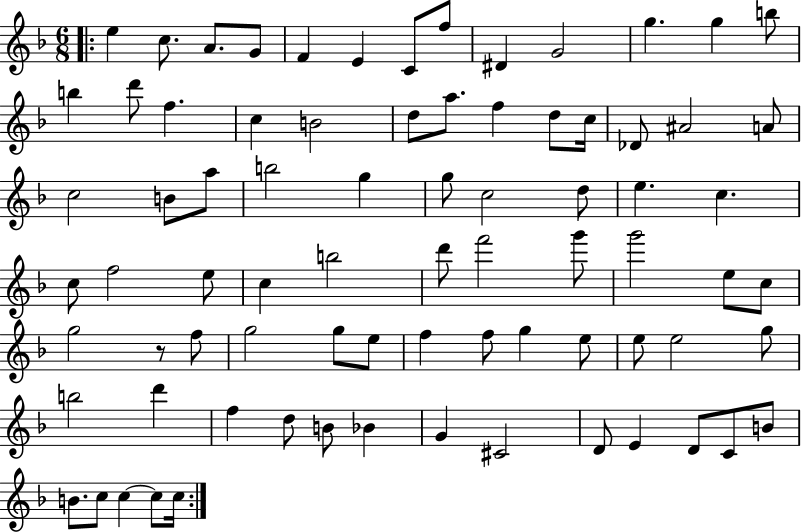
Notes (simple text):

E5/q C5/e. A4/e. G4/e F4/q E4/q C4/e F5/e D#4/q G4/h G5/q. G5/q B5/e B5/q D6/e F5/q. C5/q B4/h D5/e A5/e. F5/q D5/e C5/s Db4/e A#4/h A4/e C5/h B4/e A5/e B5/h G5/q G5/e C5/h D5/e E5/q. C5/q. C5/e F5/h E5/e C5/q B5/h D6/e F6/h G6/e G6/h E5/e C5/e G5/h R/e F5/e G5/h G5/e E5/e F5/q F5/e G5/q E5/e E5/e E5/h G5/e B5/h D6/q F5/q D5/e B4/e Bb4/q G4/q C#4/h D4/e E4/q D4/e C4/e B4/e B4/e. C5/e C5/q C5/e C5/s